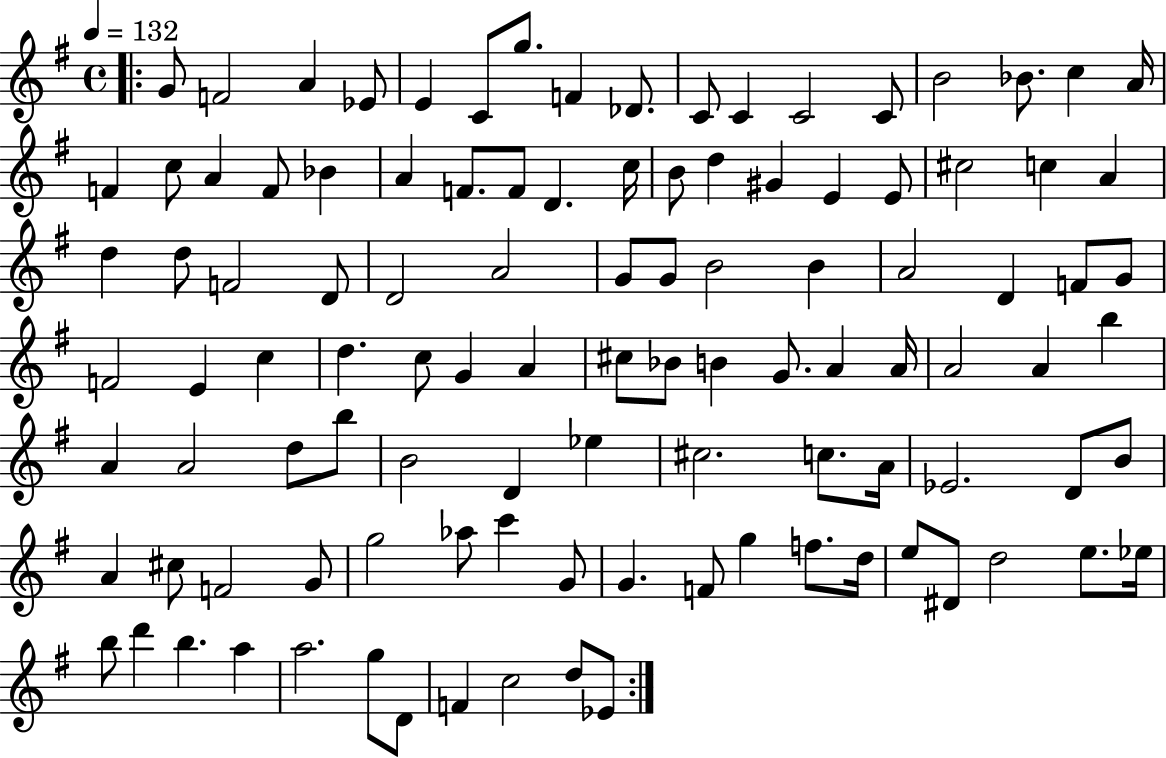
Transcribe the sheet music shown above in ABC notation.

X:1
T:
M:C
L:1/8
Q:1/4=132
K:G
|: G =F4 A2 _E | E2 C g3/2 =F2 _D3/2 | C C2 C4 C | B4 _B3/2 c2 A/2 |
=F2 c A2 =F _B2 | A2 =F3/2 =F D3 c/2 | B d2 ^G2 E2 E | ^c4 =c2 A2 |
d2 d =F4 D | D4 A4 | G G B4 B2 | A4 D2 =F G |
=F4 E2 c2 | d3 c G2 A2 | ^c _B =B2 G3/2 A2 A/2 | A4 A2 b2 |
A2 A4 d b | B4 D2 _e2 | ^c6 =c3/2 A/2 | _E6 D B |
A2 ^c =F4 G | g4 _a c'2 G | G3 =F g2 =f3/2 d/2 | e ^D =d4 e3/2 _e/2 |
b d'2 b3 a2 | a6 g D | =F2 c4 d _E :|